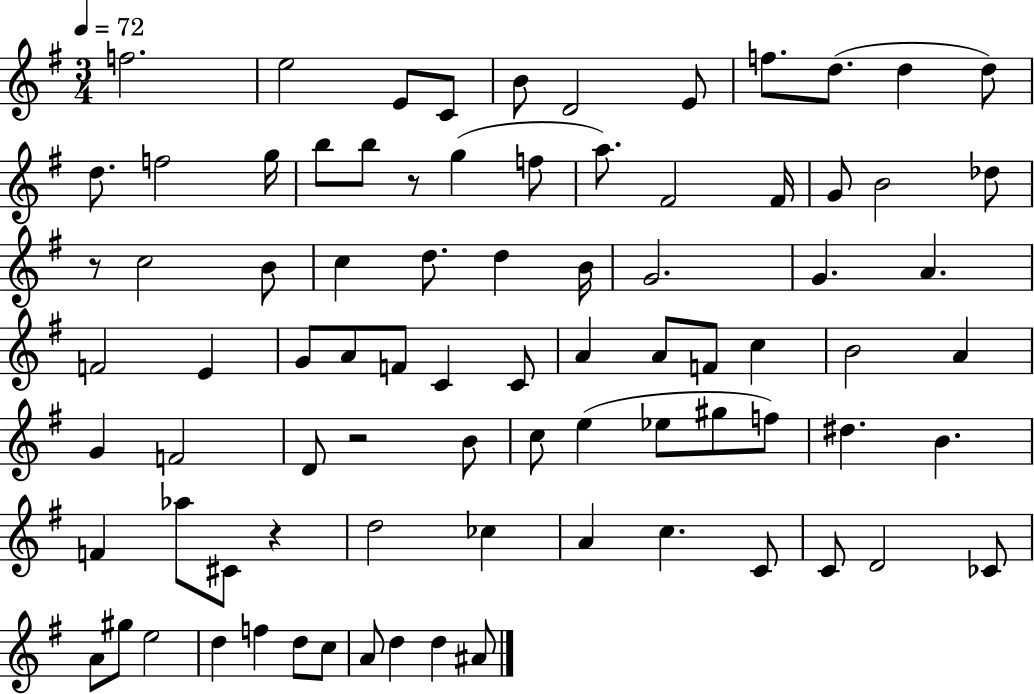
X:1
T:
M:3/4
L:1/8
Q:1/4=72
K:G
=f6 | e4 E C | B D4 E | =f3/2 (d3/2 d2 d) |
d3/2 =f4 g/2 | b b z (g2 =f | a3/2) F4 F/2 | G B4 _d |
z c4 B | c2 d3/2 d2 B/2 | G6 | G3 A3 |
=F4 E2 | G A =F C2 C | A2 A =F c2 | B4 A2 |
G2 =F4 | D z4 B | c (e2 _e ^g =f) | ^d3 B3 |
=F2 _a ^C z2 | d4 _c2 | A2 c3 C | C D4 _C |
A ^g e4 | d2 =f2 d c | A d2 d2 ^A |]